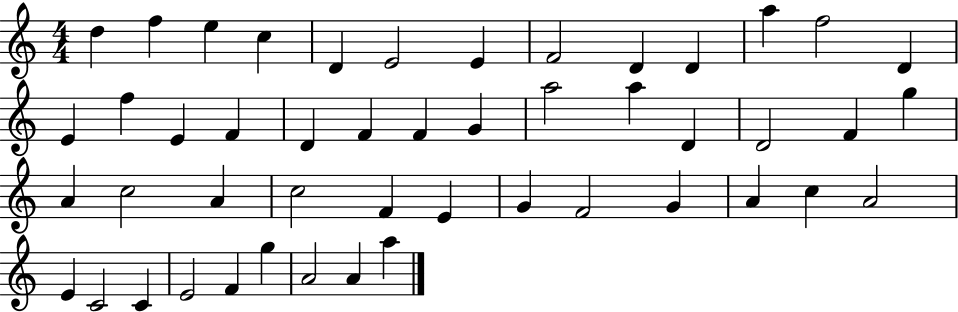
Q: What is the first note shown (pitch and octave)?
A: D5